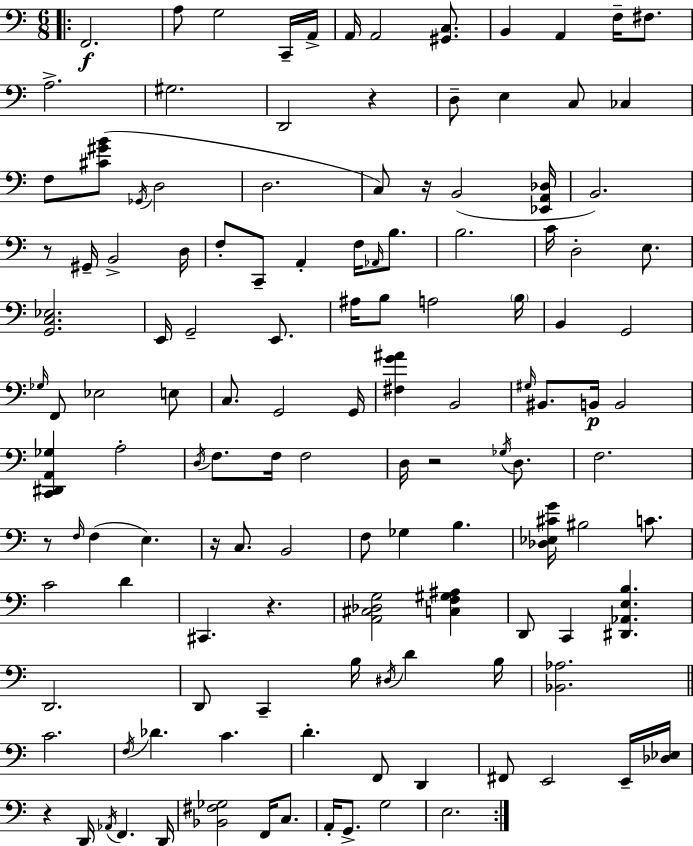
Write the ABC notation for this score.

X:1
T:
M:6/8
L:1/8
K:Am clef=bass
|: !f!F,,6 | A, G,4 !tenuto!C,,/2 !accent!A,,/2 | A,,/2 A,,4 [^G,,C,]3/2 | B,,2 A,,2 !tenuto!F,/2 ^F,3/2 |
!accent!A,6 | ^G,6 | D,,4 z2 | !tenuto!D, E,2 C, _C,2 |
F, ([^C^GB] {/_G,,/2} D,4 | D,6 | C,) z/2 (B,,4 [_E,,A,,_D,]/2 | B,,6) |
z !tenuto!^G,,/2 !accent!B,,4 D,/2 | .F, !tenuto!C,, .A,,2 F,/2 {_A,,/2} B,3/2 | B,6 | C/2 .D,4 E,3/2 |
[G,,C,_E,]6 | E,,/2 !tenuto!G,,4 E,,3/2 | ^A,/2 B, =A,4 B,/2 | B,,2 G,,4 |
{_G,/2} F,, _E,4 =E, | C,3/2 G,,4 G,,/2 | [^F,G^A]2 B,,4 | {^G,/2} ^B,,3/2 !p!=B,,/2 =B,,4 |
[C,,^D,,A,,_G,]2 .A,4 | {/D,/2} F,3/2 F,/2 F,4 | D,/2 z4 {/_G,/2} D,3/2 | F,6 |
z {F,/2} (F,2 E,3) | z/2 C,3/2 B,,4 | F, _G,2 B,3 | [_D,_E,^CG]/2 ^B,4 =C3/2 |
C4 D2 | ^C,,3 z3 | [A,,^C,_D,G,]4 [=C,F,^G,^A,]2 | D,, C,,2 [^D,,_A,,E,B,]3 |
D,,6 | D,, !tenuto!C,,2 B,/2 {/^D,/2} =D2 B,/2 | [_B,,_A,]6 ||
K:Am clef=bass
C6 | {/F,/2} _D3 C3 | .D3 F,, D,,2 | ^F,, E,,4 !tenuto!E,,/2 [_D,_E,]/2 |
z2 D,,/2 {/_A,,/2} F,,3 D,,/2 | [_B,,^F,_G,]4 =F,,/2 C,3/2 | .A,,/2 !accent!G,,3/2 G,4 | E,6 :|